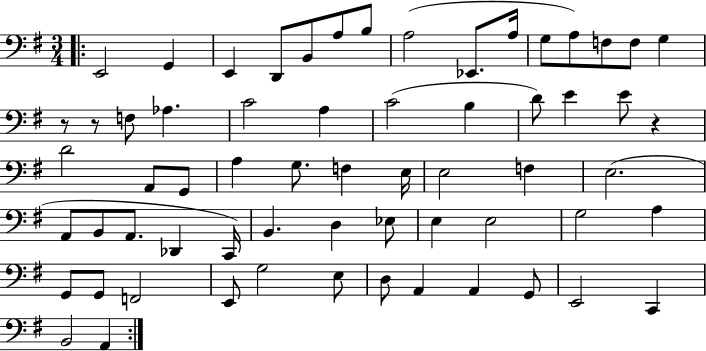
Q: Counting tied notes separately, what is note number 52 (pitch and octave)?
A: E3